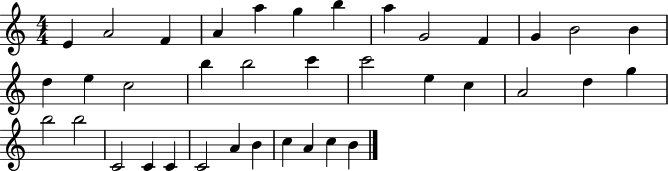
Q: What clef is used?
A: treble